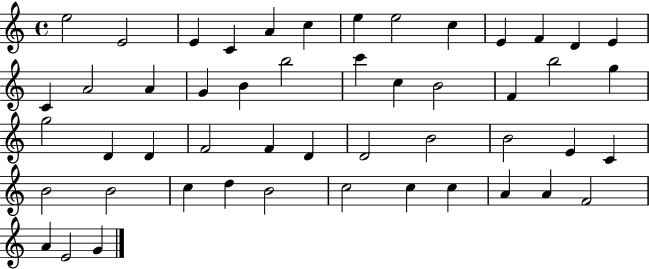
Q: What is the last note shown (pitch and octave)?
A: G4